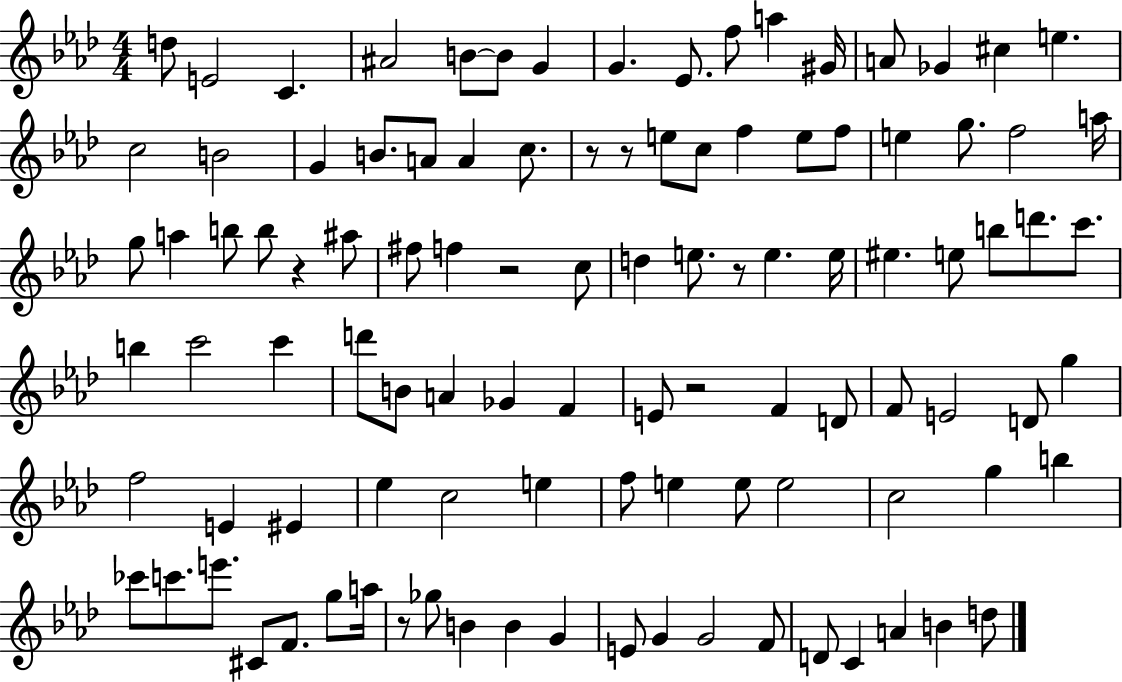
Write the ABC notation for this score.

X:1
T:
M:4/4
L:1/8
K:Ab
=d =E4 C3 | ^A4 =B- =B G2 | G3 E3/2 f =a2 ^G/2 | =A _G2 ^c2 =e3 |
c4 =B4 | G2 =B3/2 =A =A2 c3/2 | z z =e c f2 =e f | =e2 g3/2 f4 =a/2 |
g =a2 =b =b z2 ^a | ^f =f2 z4 c | =d2 =e3/2 z =e3 =e/2 | ^e3 =e =b =d'3/2 c'3/2 |
=b2 c'4 c'2 | =d' =B =A2 _G2 F2 | =E z4 F2 =D | F =E4 =D g2 |
f4 =E2 ^E2 | e2 c4 =e2 | f =e2 =e =e4 | c4 g2 =b2 |
_c' =c'3/2 =e'3/2 ^C F3/2 g =a/2 | z _g =B2 =B2 =G2 | =E G2 G4 F | =D C2 =A2 =B2 =d |]